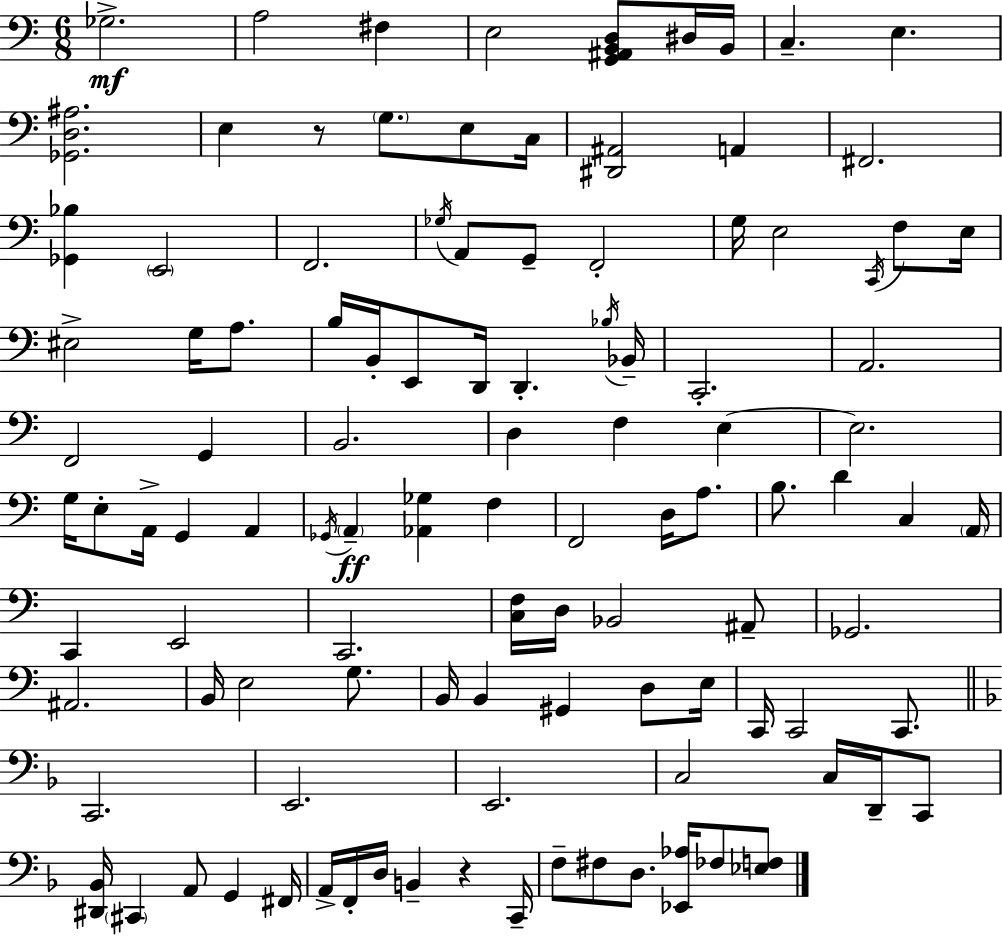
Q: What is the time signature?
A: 6/8